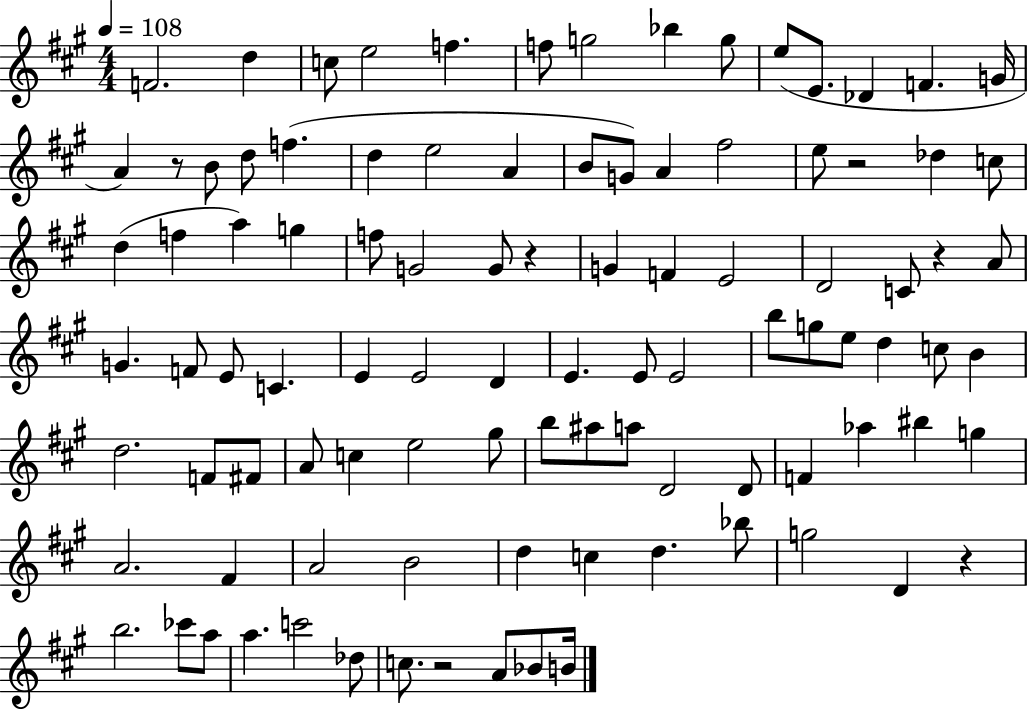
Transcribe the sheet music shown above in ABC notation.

X:1
T:
M:4/4
L:1/8
Q:1/4=108
K:A
=F6 d2 | =c e4 =f3 | =f =g4 _b2 =g | (e E3/2 _D2 =F3 =G/2 |
A2) z B d (=f3 | d2 e4 A2 | B =G) A2 f4 | e z4 _d2 =c |
(d2 =f2 a2) =g2 | =f =G4 =G z2 | =G2 =F2 E4 | D4 =C z2 A |
=G3 =F E =C3 | E2 E4 D2 | E3 E E4 | b =g e d2 =c B2 |
d6 =F ^F | A =c2 e4 g | b ^a =a D4 D | =F2 _a2 ^b2 =g2 |
A6 F2 | A4 B4 | d2 =c2 d3 _b | =g4 D2 z2 |
b6 _c' a | a3 =c'4 _d | =c3/2 z4 A _B =B/2 |]